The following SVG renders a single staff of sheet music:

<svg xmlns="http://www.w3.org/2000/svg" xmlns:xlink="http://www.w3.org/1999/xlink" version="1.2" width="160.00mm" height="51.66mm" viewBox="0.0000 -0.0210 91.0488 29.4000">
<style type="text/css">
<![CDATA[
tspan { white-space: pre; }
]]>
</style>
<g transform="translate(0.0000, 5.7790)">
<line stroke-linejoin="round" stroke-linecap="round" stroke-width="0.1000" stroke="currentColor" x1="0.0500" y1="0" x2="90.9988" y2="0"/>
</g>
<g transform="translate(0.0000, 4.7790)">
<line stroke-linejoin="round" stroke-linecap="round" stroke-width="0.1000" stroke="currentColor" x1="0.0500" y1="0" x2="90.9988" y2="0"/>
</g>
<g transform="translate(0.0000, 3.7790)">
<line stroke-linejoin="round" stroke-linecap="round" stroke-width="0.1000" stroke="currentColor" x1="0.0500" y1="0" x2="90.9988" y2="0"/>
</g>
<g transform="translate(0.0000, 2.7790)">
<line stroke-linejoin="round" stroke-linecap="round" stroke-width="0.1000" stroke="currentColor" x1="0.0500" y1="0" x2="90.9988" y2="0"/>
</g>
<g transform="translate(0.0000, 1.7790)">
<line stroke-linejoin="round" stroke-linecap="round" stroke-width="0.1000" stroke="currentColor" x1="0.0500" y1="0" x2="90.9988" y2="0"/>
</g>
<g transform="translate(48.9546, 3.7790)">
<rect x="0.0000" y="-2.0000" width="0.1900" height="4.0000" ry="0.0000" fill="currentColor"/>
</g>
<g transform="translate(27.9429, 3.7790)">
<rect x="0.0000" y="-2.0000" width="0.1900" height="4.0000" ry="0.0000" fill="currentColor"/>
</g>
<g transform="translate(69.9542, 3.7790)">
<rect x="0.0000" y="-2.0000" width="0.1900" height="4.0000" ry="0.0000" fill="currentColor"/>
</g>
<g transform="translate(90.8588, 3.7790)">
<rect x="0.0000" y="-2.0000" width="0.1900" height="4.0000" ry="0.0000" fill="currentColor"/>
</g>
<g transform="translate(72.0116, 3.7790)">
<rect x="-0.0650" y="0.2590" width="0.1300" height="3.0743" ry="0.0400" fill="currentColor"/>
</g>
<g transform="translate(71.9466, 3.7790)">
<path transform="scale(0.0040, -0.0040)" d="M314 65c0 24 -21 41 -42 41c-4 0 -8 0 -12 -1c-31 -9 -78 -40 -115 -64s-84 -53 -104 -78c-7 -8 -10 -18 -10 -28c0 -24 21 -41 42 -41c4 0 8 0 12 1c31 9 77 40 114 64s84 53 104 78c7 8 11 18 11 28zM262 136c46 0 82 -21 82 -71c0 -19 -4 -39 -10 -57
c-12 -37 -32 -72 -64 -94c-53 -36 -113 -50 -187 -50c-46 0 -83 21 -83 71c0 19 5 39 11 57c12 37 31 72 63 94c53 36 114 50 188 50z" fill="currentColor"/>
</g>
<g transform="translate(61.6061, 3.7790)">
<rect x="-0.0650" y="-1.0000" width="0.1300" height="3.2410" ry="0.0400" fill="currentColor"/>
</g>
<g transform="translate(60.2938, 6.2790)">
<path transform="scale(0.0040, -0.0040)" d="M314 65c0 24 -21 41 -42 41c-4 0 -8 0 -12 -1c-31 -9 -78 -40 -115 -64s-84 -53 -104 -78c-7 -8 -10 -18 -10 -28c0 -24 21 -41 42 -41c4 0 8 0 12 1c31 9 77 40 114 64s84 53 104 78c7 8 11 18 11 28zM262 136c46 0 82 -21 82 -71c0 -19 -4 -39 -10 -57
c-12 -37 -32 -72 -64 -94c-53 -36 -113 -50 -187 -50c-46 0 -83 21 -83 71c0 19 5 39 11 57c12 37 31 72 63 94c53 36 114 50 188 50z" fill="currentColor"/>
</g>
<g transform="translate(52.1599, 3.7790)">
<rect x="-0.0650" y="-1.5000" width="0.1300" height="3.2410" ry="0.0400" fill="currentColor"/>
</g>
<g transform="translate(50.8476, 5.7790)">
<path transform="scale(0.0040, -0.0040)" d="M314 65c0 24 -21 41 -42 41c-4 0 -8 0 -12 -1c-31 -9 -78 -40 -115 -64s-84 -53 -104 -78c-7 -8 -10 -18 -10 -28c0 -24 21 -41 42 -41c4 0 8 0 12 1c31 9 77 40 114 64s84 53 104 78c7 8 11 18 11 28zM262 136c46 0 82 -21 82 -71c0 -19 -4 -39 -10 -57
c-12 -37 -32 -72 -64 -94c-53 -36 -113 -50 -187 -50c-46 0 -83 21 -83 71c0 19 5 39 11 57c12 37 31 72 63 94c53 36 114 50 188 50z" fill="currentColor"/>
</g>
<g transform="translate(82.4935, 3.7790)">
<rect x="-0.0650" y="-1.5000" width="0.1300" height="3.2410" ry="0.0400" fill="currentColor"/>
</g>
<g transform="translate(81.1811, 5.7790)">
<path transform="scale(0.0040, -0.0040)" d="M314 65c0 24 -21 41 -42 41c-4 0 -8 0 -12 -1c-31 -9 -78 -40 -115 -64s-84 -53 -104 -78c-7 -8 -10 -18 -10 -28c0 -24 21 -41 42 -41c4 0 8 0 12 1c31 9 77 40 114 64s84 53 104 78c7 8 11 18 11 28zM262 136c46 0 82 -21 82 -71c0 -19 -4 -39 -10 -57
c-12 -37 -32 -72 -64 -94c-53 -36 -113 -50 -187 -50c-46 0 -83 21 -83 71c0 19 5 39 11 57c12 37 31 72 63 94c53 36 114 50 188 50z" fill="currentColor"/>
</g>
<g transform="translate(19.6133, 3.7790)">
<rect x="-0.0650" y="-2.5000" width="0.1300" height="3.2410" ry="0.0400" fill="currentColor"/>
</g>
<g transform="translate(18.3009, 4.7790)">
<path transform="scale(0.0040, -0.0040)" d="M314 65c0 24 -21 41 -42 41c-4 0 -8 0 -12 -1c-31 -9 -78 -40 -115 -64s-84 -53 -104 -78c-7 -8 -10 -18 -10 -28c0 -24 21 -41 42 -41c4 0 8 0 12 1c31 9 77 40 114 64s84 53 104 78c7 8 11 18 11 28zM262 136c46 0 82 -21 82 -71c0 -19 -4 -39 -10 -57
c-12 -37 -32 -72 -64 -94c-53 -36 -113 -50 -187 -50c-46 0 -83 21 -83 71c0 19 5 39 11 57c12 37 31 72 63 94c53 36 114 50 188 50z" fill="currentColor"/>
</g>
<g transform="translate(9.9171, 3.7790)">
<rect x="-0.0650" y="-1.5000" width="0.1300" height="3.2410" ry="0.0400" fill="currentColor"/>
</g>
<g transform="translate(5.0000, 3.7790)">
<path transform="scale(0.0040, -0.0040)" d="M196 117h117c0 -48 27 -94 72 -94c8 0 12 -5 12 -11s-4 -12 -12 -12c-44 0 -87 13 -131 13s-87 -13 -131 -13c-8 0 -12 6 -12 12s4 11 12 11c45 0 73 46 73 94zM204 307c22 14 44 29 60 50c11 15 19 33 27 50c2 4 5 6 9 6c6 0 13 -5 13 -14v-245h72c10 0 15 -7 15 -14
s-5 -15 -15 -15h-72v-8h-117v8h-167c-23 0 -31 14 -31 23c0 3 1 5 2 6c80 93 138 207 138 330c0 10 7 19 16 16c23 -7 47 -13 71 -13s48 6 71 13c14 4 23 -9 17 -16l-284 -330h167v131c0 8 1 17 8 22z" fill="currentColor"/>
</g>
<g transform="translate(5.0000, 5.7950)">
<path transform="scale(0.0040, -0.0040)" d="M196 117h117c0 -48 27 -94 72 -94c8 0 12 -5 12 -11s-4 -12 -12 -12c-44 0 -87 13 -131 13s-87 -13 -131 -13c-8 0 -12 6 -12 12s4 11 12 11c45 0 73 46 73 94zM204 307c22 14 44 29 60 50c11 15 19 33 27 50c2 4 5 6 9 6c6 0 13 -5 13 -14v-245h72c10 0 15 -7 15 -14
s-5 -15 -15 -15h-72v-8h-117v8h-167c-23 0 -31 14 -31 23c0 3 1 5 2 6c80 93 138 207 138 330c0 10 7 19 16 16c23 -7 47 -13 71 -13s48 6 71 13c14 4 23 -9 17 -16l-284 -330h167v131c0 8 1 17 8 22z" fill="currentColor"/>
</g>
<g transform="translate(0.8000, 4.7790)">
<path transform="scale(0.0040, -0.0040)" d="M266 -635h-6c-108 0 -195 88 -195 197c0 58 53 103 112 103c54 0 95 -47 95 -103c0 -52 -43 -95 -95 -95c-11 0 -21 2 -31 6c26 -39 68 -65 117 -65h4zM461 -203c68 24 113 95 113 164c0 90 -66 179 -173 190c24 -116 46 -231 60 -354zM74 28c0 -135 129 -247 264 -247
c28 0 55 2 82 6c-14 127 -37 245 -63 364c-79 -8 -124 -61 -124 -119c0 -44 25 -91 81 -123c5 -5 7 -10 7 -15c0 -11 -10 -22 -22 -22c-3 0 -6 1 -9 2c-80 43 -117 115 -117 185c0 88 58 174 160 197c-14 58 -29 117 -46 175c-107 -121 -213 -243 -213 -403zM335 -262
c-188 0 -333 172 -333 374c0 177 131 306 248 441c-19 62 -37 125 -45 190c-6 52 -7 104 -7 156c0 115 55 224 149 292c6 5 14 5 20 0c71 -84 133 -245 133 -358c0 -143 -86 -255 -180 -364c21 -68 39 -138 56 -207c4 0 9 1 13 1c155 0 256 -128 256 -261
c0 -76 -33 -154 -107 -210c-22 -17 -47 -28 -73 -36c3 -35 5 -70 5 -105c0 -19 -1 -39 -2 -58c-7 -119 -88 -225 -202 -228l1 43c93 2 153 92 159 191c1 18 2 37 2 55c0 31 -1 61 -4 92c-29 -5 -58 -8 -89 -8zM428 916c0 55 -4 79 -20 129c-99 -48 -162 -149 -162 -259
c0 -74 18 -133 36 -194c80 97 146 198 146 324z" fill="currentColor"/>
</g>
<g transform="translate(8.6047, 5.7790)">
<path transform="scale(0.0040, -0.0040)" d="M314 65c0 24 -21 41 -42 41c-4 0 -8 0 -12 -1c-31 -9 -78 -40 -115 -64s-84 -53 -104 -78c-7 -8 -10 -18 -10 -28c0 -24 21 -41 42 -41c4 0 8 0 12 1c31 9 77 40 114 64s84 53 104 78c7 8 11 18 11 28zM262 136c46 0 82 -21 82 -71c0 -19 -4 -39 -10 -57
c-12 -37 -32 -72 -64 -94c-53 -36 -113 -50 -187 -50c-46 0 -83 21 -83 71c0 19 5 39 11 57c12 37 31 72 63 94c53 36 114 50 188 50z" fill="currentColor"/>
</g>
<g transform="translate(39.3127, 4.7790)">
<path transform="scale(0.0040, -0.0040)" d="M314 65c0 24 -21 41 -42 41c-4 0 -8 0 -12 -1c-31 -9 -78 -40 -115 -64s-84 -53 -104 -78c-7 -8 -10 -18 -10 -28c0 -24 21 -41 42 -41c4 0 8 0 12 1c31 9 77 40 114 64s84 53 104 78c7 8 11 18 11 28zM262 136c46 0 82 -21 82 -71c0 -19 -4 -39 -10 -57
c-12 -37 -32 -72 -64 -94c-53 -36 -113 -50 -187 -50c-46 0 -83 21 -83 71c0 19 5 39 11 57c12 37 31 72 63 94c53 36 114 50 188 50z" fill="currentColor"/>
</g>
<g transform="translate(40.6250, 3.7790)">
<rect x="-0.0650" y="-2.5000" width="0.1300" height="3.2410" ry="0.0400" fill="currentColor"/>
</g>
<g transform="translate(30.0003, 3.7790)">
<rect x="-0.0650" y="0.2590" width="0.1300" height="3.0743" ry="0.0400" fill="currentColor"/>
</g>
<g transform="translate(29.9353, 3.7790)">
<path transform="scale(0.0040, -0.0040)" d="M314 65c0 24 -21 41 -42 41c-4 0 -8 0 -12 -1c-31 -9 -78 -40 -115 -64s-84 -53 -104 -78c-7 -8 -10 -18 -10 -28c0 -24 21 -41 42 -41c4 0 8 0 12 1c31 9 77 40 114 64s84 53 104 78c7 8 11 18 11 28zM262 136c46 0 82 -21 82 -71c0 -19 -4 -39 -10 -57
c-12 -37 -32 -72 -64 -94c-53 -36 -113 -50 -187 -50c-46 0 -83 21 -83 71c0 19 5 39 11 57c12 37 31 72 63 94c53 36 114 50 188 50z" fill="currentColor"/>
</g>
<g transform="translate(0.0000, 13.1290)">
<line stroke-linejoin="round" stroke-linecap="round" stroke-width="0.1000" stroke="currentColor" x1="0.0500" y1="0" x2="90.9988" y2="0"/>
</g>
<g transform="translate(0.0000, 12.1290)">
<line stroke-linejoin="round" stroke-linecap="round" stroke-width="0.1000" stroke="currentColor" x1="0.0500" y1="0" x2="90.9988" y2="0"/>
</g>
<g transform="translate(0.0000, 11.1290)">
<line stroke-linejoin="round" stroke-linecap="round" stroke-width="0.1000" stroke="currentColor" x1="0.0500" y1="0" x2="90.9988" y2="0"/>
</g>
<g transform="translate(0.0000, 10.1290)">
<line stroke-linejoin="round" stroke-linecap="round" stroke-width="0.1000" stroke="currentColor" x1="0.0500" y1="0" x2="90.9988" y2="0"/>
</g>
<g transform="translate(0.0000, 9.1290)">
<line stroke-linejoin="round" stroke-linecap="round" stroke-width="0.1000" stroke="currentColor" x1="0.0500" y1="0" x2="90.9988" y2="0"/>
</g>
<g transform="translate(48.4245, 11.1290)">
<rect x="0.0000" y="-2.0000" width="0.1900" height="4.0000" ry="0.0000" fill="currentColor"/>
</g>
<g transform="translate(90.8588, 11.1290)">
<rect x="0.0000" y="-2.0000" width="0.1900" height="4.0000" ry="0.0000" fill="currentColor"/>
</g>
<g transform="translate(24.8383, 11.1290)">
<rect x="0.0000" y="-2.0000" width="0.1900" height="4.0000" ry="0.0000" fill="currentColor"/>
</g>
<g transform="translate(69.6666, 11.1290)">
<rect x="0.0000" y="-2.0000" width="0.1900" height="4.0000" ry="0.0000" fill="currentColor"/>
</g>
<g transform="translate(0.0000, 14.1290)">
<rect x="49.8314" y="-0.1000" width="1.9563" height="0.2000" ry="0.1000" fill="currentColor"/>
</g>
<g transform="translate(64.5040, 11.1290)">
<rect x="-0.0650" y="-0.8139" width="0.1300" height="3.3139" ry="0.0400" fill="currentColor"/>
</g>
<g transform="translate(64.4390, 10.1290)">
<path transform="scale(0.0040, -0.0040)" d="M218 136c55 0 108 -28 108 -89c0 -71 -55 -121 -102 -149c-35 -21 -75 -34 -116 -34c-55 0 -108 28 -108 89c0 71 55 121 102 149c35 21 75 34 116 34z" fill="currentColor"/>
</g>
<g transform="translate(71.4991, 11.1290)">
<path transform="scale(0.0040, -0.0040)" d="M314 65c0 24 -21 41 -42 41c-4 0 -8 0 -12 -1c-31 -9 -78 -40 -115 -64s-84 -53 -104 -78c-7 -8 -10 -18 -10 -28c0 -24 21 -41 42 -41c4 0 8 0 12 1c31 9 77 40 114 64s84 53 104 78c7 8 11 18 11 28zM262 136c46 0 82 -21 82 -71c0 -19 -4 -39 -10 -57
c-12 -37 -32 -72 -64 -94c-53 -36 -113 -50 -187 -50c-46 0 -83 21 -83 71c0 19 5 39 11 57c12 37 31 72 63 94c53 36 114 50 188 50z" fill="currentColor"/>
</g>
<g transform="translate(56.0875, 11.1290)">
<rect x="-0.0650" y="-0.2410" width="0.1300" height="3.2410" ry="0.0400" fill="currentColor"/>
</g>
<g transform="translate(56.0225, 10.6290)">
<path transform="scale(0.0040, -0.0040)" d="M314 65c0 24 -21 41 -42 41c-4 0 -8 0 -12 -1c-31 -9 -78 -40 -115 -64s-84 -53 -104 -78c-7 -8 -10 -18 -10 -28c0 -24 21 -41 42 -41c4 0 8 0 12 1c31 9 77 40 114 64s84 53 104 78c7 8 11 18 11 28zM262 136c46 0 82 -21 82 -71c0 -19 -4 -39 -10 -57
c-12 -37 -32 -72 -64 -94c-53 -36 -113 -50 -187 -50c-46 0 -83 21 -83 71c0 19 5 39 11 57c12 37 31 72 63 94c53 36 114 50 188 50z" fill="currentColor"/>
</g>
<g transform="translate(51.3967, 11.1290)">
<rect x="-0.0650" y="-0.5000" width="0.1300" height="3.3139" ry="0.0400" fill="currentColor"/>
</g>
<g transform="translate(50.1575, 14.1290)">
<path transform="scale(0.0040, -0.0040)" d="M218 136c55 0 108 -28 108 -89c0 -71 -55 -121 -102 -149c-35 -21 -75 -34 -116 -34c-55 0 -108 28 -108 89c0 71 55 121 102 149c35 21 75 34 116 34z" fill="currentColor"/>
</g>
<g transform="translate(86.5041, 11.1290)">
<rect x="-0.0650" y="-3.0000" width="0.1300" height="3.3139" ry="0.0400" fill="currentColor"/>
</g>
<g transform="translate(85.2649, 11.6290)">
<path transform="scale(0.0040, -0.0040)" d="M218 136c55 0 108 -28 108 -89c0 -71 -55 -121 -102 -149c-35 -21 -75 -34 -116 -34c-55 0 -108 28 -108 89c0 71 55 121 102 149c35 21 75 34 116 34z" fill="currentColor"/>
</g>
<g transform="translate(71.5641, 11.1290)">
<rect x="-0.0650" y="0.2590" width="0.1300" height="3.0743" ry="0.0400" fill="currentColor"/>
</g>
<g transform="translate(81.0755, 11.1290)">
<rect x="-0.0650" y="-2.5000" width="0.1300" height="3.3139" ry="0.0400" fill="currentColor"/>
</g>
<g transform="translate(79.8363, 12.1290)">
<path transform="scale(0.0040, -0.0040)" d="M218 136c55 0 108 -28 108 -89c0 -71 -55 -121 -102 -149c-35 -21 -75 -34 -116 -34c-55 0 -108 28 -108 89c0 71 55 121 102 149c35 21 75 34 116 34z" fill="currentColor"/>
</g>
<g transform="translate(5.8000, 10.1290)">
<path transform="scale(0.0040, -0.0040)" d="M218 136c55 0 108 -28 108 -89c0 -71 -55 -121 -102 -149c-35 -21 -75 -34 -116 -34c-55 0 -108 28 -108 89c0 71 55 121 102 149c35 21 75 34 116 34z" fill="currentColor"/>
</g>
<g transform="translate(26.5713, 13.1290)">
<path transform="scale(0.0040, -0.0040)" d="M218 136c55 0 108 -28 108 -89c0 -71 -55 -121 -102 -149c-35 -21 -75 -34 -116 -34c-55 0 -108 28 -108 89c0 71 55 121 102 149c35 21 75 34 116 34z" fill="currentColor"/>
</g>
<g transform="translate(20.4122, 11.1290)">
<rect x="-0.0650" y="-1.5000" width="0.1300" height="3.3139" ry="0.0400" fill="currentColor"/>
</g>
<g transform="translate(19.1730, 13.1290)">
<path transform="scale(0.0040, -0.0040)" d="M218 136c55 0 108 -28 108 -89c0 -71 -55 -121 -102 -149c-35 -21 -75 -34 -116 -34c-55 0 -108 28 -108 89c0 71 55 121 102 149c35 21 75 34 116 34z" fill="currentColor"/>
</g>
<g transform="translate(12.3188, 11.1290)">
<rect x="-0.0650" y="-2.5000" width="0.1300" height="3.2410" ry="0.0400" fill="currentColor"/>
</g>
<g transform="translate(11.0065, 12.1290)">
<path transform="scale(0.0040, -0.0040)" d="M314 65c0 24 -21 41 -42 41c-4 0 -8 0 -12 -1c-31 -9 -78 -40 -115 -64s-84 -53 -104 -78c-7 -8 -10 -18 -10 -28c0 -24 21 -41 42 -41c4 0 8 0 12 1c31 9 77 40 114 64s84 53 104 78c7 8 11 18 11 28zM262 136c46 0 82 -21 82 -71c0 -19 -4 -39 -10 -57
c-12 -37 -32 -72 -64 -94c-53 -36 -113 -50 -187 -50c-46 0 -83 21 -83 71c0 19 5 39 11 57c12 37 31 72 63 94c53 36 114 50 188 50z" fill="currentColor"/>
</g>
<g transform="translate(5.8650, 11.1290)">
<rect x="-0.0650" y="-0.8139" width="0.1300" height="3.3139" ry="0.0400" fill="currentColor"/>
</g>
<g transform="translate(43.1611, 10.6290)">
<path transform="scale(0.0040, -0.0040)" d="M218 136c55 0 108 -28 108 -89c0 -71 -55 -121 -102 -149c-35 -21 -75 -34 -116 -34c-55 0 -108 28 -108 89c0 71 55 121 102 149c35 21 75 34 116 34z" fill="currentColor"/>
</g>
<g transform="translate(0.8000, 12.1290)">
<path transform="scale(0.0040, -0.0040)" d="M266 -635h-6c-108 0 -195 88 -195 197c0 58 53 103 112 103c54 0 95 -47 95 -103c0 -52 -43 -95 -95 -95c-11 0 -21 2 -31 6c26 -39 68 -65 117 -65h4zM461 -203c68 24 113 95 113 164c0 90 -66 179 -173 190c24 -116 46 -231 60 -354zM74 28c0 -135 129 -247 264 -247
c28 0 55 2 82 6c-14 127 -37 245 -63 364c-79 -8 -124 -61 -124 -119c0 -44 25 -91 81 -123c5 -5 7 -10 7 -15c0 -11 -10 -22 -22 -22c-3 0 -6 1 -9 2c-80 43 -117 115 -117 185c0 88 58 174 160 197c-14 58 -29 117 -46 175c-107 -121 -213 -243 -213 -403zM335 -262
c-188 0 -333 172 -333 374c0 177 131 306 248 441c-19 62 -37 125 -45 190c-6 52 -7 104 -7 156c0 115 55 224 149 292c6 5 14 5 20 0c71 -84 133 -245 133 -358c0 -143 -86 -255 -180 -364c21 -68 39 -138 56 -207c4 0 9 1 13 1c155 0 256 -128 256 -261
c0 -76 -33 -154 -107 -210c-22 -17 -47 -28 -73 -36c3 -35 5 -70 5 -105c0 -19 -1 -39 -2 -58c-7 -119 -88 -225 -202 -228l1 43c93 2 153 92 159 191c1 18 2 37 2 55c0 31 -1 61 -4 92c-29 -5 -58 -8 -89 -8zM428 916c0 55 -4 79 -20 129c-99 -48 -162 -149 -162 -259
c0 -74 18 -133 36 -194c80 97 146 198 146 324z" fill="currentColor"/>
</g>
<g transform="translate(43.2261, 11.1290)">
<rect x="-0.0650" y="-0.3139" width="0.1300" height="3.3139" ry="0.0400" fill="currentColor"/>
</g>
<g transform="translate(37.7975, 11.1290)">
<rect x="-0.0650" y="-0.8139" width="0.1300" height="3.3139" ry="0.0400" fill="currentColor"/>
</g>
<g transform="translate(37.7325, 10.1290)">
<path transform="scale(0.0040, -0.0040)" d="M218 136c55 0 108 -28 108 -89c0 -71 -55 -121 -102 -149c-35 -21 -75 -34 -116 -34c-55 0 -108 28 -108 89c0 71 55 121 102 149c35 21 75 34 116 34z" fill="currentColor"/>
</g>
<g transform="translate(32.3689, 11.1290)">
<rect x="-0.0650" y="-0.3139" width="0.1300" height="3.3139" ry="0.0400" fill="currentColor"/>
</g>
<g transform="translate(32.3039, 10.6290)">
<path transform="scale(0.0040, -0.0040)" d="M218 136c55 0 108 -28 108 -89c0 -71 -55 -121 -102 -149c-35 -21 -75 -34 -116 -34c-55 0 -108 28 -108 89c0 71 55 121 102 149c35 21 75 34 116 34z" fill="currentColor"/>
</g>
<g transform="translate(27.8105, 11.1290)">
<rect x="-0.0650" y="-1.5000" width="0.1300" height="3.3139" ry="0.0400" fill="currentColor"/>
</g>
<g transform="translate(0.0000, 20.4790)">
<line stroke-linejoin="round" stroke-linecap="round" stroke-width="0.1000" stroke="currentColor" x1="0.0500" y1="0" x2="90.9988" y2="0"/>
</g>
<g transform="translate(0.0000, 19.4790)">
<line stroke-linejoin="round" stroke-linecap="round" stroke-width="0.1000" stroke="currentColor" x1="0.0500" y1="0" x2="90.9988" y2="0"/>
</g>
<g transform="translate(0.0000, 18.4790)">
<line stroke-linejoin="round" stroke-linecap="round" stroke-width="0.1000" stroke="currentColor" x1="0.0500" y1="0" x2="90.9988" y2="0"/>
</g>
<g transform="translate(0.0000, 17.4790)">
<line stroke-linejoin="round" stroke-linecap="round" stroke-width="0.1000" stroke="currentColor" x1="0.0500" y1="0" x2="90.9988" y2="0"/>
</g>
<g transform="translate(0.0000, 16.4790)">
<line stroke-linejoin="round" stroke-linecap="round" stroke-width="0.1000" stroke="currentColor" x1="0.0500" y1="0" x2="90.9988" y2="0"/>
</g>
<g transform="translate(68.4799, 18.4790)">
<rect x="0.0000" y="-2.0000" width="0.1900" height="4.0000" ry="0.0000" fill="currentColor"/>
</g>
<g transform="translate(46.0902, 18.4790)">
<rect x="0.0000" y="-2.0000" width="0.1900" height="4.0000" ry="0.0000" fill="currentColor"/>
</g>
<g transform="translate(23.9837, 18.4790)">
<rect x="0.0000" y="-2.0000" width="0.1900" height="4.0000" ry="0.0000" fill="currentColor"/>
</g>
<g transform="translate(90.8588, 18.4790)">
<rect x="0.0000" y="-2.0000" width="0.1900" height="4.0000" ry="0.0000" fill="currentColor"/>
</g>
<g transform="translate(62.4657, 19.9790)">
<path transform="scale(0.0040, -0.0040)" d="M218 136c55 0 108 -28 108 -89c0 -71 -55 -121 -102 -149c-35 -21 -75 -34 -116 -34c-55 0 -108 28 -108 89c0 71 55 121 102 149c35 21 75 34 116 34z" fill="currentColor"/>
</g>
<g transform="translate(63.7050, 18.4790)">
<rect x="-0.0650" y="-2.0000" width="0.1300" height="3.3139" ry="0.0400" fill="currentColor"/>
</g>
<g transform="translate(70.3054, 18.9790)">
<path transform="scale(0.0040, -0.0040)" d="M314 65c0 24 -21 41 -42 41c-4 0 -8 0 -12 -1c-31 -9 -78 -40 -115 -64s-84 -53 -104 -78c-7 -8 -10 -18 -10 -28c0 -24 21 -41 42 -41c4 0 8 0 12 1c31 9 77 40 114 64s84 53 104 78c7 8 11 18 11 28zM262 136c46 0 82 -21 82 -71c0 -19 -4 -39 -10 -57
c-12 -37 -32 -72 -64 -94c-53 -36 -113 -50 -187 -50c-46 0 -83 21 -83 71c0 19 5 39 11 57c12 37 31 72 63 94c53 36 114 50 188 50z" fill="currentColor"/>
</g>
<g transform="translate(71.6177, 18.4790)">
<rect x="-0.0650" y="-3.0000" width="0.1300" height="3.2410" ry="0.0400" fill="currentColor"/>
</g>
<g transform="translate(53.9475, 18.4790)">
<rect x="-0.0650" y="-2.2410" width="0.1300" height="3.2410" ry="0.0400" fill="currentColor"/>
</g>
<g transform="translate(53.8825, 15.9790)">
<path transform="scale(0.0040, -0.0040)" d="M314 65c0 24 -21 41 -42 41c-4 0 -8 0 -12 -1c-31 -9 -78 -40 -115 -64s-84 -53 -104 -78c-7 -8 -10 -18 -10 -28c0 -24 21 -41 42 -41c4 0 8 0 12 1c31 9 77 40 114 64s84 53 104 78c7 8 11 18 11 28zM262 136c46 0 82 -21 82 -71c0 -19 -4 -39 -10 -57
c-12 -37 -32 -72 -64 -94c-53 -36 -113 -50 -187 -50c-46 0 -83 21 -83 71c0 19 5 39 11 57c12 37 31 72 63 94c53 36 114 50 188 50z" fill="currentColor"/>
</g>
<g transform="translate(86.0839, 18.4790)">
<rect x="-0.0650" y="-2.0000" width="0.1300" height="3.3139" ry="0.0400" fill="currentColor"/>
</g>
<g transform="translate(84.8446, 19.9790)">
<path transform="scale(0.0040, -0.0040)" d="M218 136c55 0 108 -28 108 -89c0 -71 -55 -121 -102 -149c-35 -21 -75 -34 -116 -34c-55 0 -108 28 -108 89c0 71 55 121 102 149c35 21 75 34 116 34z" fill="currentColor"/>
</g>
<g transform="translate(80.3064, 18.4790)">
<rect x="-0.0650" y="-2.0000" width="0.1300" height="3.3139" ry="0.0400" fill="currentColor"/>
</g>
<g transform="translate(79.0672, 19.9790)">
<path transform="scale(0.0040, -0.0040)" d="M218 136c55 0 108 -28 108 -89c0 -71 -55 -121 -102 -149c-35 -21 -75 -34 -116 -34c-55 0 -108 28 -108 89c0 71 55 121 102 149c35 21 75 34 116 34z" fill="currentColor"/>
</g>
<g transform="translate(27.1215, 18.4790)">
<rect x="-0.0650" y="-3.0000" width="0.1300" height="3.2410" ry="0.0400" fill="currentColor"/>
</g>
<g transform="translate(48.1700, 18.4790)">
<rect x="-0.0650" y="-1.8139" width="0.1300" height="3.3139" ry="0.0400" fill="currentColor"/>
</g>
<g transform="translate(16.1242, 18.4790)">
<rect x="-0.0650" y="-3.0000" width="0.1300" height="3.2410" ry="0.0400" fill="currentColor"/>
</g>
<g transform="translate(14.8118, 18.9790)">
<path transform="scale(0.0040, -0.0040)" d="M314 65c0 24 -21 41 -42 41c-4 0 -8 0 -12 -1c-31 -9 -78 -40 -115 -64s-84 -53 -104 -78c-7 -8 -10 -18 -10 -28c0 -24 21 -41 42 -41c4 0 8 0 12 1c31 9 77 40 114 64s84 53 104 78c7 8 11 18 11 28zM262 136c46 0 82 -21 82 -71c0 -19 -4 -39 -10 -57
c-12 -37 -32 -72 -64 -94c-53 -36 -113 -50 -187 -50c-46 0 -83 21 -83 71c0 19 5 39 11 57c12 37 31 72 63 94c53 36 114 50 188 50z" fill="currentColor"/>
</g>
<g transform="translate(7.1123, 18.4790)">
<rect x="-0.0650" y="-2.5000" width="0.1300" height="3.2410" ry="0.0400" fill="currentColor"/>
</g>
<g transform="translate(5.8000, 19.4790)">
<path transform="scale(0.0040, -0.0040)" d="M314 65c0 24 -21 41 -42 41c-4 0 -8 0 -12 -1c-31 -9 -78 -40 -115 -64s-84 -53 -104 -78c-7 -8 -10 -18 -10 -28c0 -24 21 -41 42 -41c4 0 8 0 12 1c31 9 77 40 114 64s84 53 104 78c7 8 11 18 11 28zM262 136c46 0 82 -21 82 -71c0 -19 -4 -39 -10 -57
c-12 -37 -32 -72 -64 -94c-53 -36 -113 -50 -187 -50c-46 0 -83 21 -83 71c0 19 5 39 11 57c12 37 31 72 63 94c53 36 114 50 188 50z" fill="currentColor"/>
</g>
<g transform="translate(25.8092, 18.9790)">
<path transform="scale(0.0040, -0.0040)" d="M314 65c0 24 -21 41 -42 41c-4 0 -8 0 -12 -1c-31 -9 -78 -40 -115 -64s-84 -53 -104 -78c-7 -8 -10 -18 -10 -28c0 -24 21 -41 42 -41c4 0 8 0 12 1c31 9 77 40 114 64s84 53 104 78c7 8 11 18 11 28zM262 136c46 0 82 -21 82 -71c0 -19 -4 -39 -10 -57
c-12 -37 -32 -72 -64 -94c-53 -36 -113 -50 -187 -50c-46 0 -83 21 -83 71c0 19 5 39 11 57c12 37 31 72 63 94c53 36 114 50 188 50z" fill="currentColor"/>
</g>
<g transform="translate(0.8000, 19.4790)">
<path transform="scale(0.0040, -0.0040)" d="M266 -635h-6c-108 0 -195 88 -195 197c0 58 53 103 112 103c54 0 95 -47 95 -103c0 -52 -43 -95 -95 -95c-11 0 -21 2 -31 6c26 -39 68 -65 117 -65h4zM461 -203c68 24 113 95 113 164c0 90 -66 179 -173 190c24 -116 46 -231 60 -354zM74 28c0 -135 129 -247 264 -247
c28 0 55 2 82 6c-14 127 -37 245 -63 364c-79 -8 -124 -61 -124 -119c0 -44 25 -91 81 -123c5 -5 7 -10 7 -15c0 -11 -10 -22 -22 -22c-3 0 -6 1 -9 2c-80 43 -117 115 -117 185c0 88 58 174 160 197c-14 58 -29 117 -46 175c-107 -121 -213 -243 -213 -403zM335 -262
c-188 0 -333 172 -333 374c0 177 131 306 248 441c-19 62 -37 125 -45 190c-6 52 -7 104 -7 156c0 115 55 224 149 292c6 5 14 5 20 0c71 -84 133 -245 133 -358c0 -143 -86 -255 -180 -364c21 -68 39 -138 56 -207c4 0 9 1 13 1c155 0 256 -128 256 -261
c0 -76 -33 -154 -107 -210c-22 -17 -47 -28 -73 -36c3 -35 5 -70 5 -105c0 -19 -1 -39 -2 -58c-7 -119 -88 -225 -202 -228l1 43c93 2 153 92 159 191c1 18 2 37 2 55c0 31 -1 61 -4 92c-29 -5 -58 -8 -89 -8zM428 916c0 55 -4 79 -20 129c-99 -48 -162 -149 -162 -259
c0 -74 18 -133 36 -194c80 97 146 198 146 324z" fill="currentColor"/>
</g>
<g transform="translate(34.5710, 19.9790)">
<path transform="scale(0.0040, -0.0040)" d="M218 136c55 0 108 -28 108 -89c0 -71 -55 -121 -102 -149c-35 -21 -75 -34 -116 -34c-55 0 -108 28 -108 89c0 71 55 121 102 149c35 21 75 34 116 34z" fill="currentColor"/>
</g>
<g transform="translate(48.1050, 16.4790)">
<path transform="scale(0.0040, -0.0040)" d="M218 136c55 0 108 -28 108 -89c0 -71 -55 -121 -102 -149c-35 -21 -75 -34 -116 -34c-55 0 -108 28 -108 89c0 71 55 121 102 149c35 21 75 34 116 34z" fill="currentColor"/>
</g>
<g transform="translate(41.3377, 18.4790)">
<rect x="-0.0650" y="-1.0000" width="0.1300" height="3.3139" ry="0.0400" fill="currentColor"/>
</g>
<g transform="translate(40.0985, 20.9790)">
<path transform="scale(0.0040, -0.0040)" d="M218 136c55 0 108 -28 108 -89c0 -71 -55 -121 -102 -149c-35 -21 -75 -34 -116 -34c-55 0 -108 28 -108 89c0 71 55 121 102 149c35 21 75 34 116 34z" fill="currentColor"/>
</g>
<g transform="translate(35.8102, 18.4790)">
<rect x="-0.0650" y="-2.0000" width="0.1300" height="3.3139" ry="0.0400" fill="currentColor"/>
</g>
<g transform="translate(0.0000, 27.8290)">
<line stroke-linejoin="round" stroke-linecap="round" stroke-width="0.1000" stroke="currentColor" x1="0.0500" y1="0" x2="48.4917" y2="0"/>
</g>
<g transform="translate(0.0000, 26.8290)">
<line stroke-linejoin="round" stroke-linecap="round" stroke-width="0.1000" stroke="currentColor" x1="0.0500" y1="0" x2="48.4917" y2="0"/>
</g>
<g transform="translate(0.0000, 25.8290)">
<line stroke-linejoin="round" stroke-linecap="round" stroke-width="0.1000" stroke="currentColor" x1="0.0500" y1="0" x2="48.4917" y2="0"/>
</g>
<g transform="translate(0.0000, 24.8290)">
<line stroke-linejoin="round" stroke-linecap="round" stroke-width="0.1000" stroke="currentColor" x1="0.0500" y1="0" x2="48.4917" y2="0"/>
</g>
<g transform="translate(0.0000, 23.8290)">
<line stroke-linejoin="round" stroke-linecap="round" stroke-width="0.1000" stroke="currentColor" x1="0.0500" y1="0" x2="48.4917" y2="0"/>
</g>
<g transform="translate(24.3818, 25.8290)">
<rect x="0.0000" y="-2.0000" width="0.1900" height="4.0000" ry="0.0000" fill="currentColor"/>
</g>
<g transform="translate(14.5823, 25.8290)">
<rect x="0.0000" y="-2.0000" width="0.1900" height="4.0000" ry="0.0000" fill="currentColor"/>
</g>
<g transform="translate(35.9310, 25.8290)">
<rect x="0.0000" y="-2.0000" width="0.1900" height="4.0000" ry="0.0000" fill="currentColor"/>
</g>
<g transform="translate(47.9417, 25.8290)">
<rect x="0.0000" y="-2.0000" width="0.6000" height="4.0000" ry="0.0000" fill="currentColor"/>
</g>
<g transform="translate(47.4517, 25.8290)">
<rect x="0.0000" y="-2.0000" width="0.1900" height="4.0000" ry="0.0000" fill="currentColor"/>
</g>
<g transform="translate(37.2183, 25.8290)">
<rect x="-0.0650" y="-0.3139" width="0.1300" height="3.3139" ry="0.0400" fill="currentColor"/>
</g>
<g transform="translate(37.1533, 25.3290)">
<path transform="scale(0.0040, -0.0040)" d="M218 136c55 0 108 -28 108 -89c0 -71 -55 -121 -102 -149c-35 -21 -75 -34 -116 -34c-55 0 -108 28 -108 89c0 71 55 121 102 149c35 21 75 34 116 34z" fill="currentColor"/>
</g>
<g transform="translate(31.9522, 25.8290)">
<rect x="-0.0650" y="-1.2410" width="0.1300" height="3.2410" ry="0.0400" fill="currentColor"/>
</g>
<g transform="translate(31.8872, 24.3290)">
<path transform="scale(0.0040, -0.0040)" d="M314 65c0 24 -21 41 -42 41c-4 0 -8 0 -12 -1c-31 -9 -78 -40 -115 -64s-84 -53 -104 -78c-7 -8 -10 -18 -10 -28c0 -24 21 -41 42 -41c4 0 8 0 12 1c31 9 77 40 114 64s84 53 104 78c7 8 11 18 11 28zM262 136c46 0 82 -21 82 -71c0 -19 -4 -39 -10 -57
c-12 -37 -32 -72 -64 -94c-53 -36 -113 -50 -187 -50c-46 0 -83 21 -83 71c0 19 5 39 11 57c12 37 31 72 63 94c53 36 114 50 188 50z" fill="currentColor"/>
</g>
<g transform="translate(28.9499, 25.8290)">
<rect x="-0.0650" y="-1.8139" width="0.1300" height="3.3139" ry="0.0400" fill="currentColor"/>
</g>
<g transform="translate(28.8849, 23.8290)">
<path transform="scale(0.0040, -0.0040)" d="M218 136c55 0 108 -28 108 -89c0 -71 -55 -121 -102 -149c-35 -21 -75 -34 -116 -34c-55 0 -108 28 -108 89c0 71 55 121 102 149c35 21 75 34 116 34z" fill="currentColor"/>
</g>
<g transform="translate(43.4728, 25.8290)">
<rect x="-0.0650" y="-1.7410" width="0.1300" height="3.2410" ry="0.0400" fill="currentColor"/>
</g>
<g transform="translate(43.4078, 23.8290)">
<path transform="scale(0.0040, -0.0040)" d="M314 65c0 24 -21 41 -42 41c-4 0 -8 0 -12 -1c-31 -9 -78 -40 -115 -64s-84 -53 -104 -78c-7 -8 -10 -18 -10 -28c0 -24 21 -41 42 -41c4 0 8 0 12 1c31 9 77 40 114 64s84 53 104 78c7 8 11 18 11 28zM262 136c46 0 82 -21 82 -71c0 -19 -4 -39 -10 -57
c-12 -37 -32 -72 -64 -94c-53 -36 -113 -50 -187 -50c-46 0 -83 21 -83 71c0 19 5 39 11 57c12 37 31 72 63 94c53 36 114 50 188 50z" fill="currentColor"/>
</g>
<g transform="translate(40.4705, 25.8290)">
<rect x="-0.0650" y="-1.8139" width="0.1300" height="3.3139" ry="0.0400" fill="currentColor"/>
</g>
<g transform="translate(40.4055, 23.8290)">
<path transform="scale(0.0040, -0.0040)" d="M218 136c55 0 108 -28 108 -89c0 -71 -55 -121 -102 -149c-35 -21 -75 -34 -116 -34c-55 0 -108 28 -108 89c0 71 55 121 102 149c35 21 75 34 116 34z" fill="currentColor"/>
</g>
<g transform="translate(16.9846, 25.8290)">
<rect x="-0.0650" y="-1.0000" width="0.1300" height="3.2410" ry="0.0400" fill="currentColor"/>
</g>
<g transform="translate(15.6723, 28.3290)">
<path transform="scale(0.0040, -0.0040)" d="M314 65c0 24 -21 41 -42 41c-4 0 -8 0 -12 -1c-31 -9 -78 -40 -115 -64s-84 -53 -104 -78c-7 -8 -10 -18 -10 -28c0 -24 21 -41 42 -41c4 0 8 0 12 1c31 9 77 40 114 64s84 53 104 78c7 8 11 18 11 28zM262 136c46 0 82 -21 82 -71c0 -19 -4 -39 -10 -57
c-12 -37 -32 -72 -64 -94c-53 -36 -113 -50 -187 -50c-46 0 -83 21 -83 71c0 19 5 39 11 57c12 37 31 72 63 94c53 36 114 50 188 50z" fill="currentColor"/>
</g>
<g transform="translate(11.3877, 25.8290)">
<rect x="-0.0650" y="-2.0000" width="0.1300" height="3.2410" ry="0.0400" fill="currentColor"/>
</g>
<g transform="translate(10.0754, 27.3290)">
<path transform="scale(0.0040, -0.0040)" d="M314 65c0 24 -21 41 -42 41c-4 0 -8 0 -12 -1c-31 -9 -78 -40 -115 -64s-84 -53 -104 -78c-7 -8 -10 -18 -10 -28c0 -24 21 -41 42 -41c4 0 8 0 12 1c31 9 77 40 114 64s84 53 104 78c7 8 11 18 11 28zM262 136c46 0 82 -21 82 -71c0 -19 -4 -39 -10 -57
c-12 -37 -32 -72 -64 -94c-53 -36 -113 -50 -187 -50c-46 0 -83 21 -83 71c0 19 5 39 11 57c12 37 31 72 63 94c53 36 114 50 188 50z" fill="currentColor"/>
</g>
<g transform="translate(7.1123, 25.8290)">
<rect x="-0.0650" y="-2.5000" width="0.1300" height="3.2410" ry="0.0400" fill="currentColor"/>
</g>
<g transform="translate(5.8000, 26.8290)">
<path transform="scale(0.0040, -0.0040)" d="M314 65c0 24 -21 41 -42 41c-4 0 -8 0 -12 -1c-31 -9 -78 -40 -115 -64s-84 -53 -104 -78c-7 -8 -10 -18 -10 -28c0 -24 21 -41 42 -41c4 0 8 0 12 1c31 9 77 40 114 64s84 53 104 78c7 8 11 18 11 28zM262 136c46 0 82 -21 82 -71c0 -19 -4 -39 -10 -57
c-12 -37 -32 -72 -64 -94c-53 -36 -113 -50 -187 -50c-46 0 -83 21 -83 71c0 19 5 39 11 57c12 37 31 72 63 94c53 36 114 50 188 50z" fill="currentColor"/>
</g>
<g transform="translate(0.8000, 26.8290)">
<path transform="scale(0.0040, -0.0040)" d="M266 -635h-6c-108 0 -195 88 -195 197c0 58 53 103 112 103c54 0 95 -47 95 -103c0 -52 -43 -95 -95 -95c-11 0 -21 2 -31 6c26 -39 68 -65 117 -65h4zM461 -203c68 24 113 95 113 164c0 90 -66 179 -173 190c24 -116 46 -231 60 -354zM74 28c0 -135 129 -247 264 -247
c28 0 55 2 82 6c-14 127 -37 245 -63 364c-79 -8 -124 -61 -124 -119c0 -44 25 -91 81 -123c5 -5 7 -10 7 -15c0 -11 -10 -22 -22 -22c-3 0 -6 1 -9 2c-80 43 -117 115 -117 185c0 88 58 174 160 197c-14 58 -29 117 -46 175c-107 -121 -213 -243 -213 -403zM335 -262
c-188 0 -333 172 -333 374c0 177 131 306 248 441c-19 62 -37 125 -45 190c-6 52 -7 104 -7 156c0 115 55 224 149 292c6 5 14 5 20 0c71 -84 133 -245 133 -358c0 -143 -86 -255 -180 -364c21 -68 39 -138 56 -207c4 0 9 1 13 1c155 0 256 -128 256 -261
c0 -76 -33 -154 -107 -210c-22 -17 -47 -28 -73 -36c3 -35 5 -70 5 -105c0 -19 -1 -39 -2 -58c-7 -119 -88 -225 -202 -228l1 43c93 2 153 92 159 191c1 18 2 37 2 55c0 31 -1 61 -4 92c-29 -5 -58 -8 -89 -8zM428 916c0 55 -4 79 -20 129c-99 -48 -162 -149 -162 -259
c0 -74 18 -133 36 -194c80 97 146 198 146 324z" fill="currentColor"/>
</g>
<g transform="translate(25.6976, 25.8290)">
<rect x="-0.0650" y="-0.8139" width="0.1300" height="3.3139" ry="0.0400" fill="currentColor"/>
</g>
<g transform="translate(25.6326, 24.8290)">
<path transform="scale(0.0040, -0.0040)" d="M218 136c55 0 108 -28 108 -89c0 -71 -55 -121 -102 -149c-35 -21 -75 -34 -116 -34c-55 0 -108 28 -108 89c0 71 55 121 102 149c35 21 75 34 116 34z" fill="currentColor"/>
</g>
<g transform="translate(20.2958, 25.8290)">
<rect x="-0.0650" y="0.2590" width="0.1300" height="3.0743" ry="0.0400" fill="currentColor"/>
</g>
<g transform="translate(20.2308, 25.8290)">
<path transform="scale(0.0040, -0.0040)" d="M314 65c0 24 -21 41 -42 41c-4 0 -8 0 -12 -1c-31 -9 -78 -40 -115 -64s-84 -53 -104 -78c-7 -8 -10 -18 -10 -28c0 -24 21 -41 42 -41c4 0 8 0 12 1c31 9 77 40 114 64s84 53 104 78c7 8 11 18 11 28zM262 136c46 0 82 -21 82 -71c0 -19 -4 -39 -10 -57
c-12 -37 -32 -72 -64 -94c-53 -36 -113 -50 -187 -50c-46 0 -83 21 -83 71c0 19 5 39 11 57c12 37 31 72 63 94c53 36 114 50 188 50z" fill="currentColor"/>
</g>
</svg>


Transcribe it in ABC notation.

X:1
T:
M:4/4
L:1/8
K:C
E4 G4 | B4 G4 | E4 D4 | B4 E4 |
d2 G4 E2 | E2 c2 d2 c2 | C2 c4 d2 | B4 G2 A2 |
G4 A4 | A4 F2 D2 | f2 g4 F2 | A4 F2 F2 |
G4 F4 | D4 B4 | d2 f2 e4 | c2 f2 f4 |]